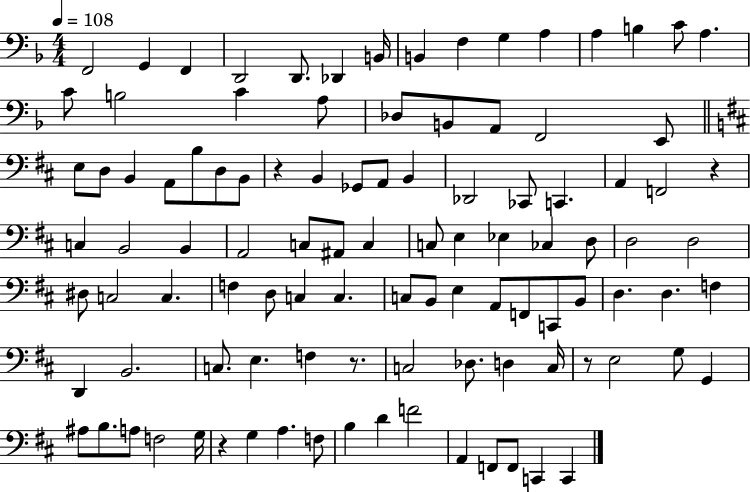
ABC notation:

X:1
T:
M:4/4
L:1/8
Q:1/4=108
K:F clef=bass
F,,4 G,,2 F,,2 | D,,4 D,,3/2 _D,,2 =B,,/2 | =B,,2 F,2 G,2 A,2 | A,2 =B,2 C A,3 |
C =B,4 C2 A, | _D, =B,, A,, F,,4 E,, ||
K:D clef=bass
E, D, B,,2 A,, B, D, B,, | z2 B,,2 _G,, A,, B,,2 | _D,,4 _C,, =C,,3 | A,,2 =F,,4 z2 |
=C,2 B,,4 B,,2 | A,,4 =C, ^A,, =C,2 | =C, E,2 _E,2 _C,2 D, | D,4 D,4 |
^D, =C,4 =C,3 | =F,2 D, =C,2 =C,3 | =C, B,, E,2 A,, =F,, =C,, B,, | D,3 D,3 =F,2 |
D,,2 B,,6 | =C,3/2 E,3 =F,2 z3/2 | =C,4 _D,3/2 =D,2 =C,/2 | z E,4 G, G,,2 |
^A, B,3/2 =A, =F,4 G,/2 | z2 G,2 A,3 =F, | B,2 D2 =F4 | A,,2 =F,, =F,, =C,,2 =C,,2 |]